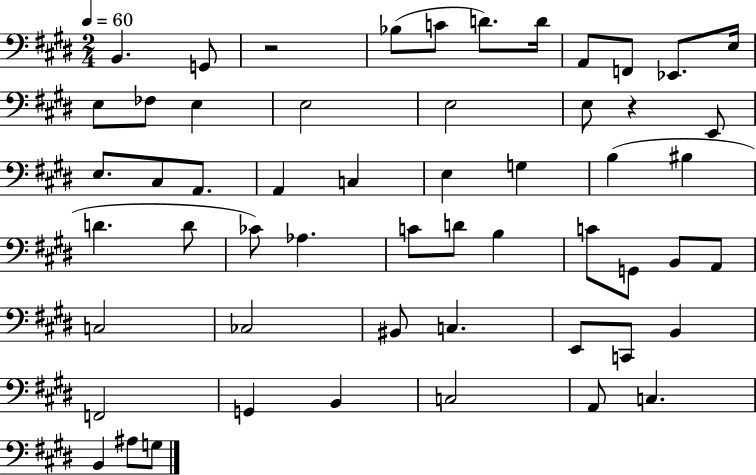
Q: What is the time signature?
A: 2/4